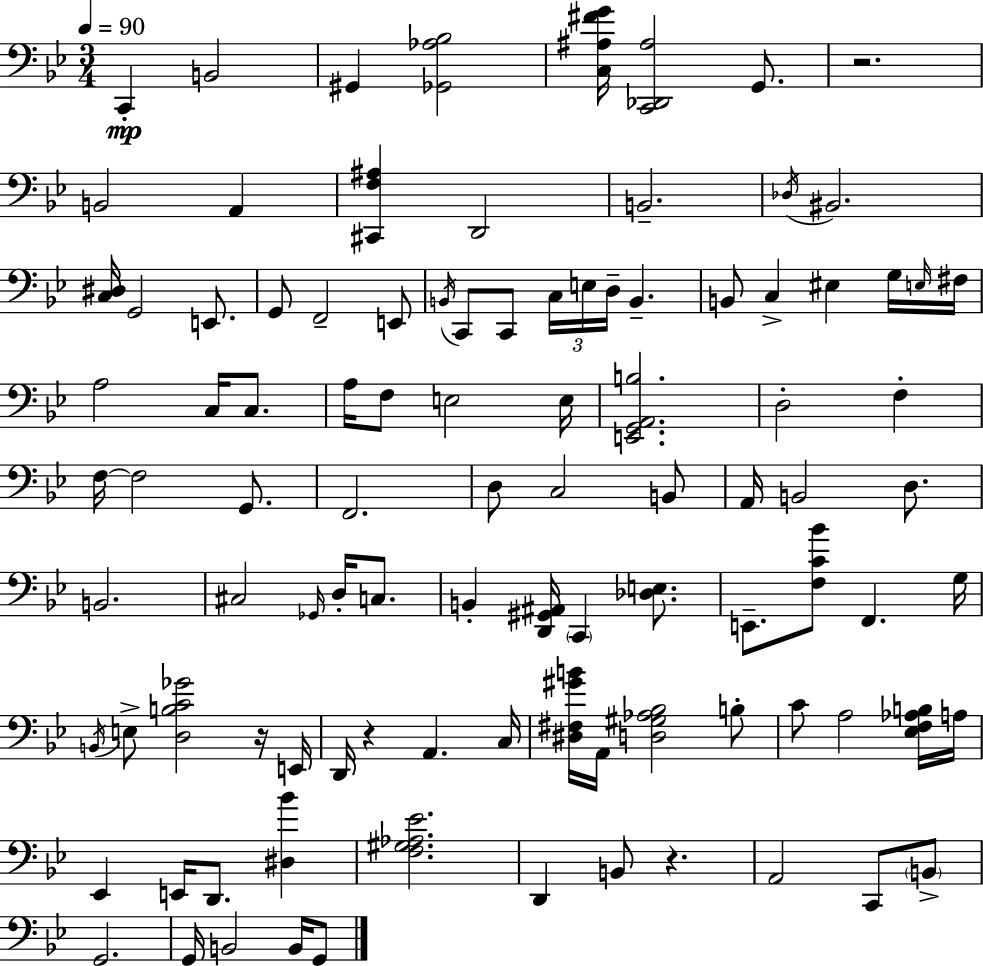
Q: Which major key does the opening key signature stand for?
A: Bb major